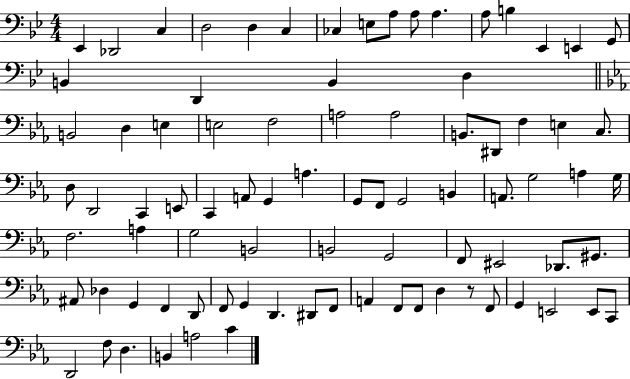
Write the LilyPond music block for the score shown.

{
  \clef bass
  \numericTimeSignature
  \time 4/4
  \key bes \major
  ees,4 des,2 c4 | d2 d4 c4 | ces4 e8 a8 a8 a4. | a8 b4 ees,4 e,4 g,8 | \break b,4 d,4 b,4 d4 | \bar "||" \break \key ees \major b,2 d4 e4 | e2 f2 | a2 a2 | b,8. dis,8 f4 e4 c8. | \break d8 d,2 c,4 e,8 | c,4 a,8 g,4 a4. | g,8 f,8 g,2 b,4 | a,8. g2 a4 g16 | \break f2. a4 | g2 b,2 | b,2 g,2 | f,8 eis,2 des,8. gis,8. | \break ais,8 des4 g,4 f,4 d,8 | f,8 g,4 d,4. dis,8 f,8 | a,4 f,8 f,8 d4 r8 f,8 | g,4 e,2 e,8 c,8 | \break d,2 f8 d4. | b,4 a2 c'4 | \bar "|."
}